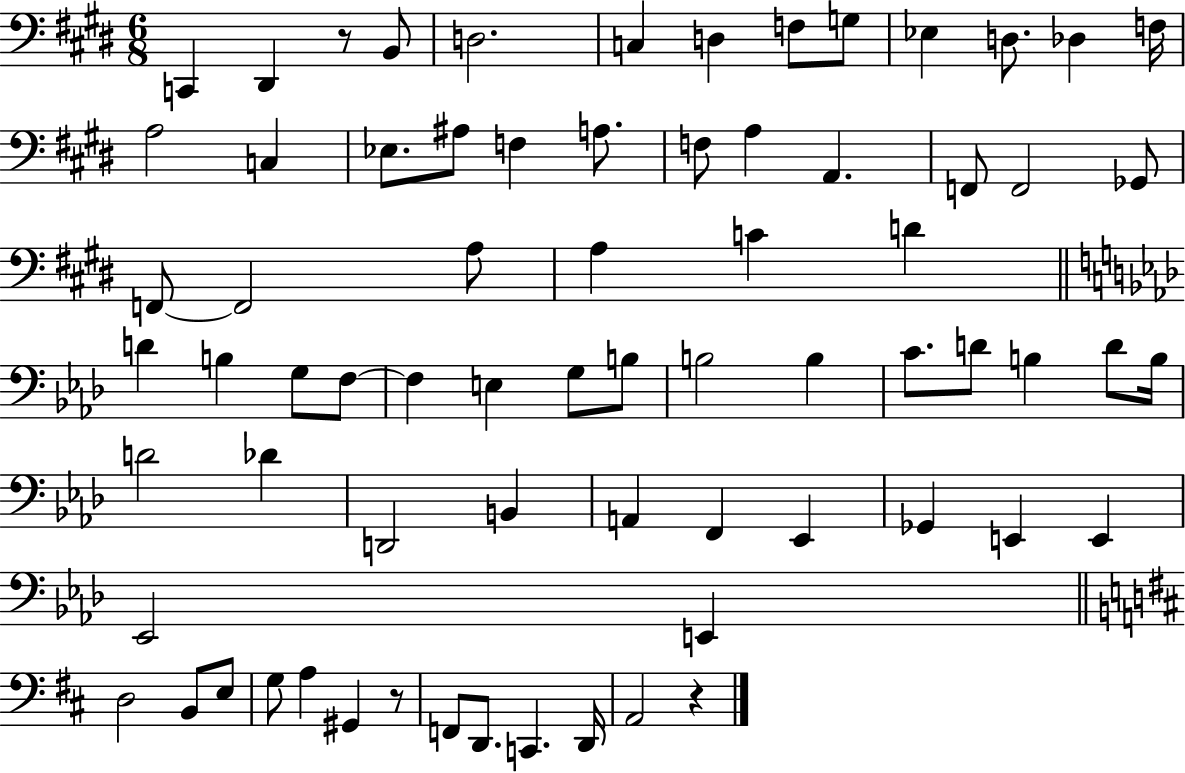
X:1
T:
M:6/8
L:1/8
K:E clef=bass
=C,,2 D,,2 z B,, | =D,6 | =C,2 =D,2 =F, =G, | _E,2 =D,3/2 _D,2 =F,/2 |
A,4 =C,2 | _E,3/2 ^A, =F,2 =A,3/2 | =F, A,2 A,,3 | =F,, =F,,4 _G,, |
=F,,- =F,,4 A, | A,2 =C2 =D2 ||
K:Fm clef=bass
=D2 =B,2 G, F,- | F,2 =E,2 G, =B, | =B,4 =B,2 | C3/2 =D =B,2 =D =B,/2 |
=D4 _D2 | =D,,4 =B,,2 | =A,,2 F,,2 E,,2 | _G,,2 =E,,2 =E,,2 |
E,,4 =E,,2 ||
K:D clef=bass
D,4 B,, E, | G, A,2 ^G,,2 z | =F,, D,,3/2 =C,,3 D,,/2 | A,,4 z2 |]